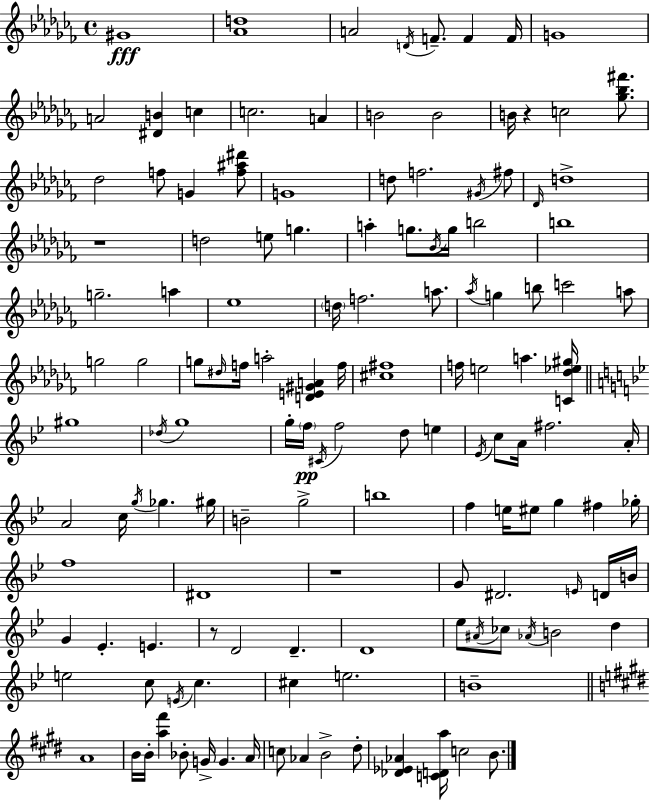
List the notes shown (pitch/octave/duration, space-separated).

G#4/w [Ab4,D5]/w A4/h {D4/s} F4/e. F4/q F4/s G4/w A4/h [D#4,B4]/q C5/q C5/h. A4/q B4/h B4/h B4/s R/q C5/h [Gb5,Bb5,F#6]/e. Db5/h F5/e G4/q [F5,A#5,D#6]/e G4/w D5/e F5/h. {G#4/s} F#5/e {Db4/s} D5/w R/w D5/h E5/e G5/q. A5/q G5/e. {Bb4/s} G5/s B5/h B5/w G5/h. A5/q Eb5/w D5/s F5/h. A5/e. {Ab5/s} G5/q B5/e C6/h A5/e G5/h G5/h G5/e {D#5/s} F5/s A5/h [D4,E4,G#4,A4]/q F5/s [C#5,F#5]/w F5/s E5/h A5/q. [C4,Db5,Eb5,G#5]/s G#5/w {Db5/s} G5/w G5/s F5/s {C#4/s} F5/h D5/e E5/q {Eb4/s} C5/e A4/s F#5/h. A4/s A4/h C5/s {G5/s} Gb5/q. G#5/s B4/h G5/h B5/w F5/q E5/s E#5/e G5/q F#5/q Gb5/s F5/w D#4/w R/w G4/e D#4/h. {E4/s} D4/s B4/s G4/q Eb4/q. E4/q. R/e D4/h D4/q. D4/w Eb5/e {A#4/s} Cb5/e {Ab4/s} B4/h D5/q E5/h C5/e {E4/s} C5/q. C#5/q E5/h. B4/w A4/w B4/s B4/s [A5,F#6]/q Bb4/e G4/s G4/q. A4/s C5/e Ab4/q B4/h D#5/e [Db4,Eb4,Ab4]/q [C4,D4,A5]/s C5/h B4/e.